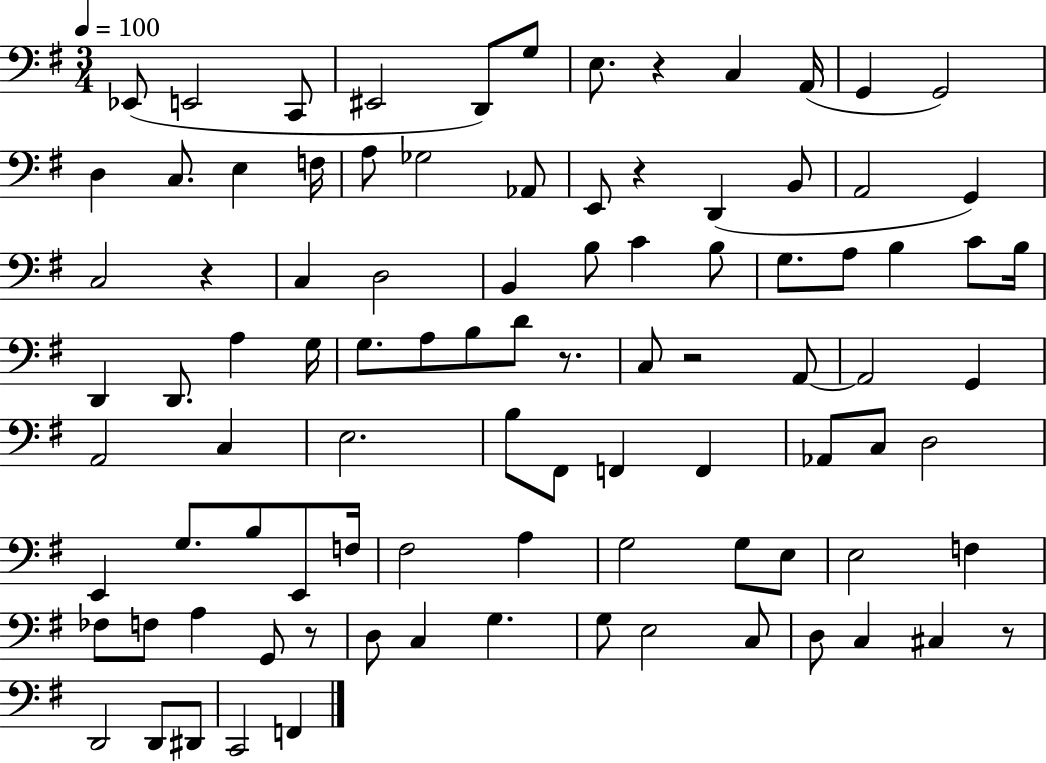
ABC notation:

X:1
T:
M:3/4
L:1/8
Q:1/4=100
K:G clef=bass
(_E,, =E,,4 C,, | ^E,,4 D,,) G, | E,3/2 z2 C,2 (A,,/2 | G,,2 G,,4) |
D,2 C,3/2 E,2 =F,/2 | A, _G,4 _A,, | E,, z2 (D,,2 B,, | A,,4 G,,2) |
C,4 z2 | C,2 D,4 | B,,2 B, C2 B, | G,3/2 A, B,2 C B,/2 |
D,,2 D,,3/2 A,2 G,/2 | G,3/2 A, B, D z3/2 | C, z4 A,,- | A,,4 G,,2 |
A,,4 C,2 | E,6 | B, F,, =F,,2 =F,,2 | _A,, C, D,4 |
E,,2 G,3/2 B, E,, =F,/2 | F,4 A,2 | G,4 G, E, | E,4 =F,2 |
_F, =F, A,2 G,, z | D, C,2 G,3 | G, E,4 C, | D, C,2 ^C,2 z |
D,,4 D,, ^D,, | C,,4 =F,,2 |]